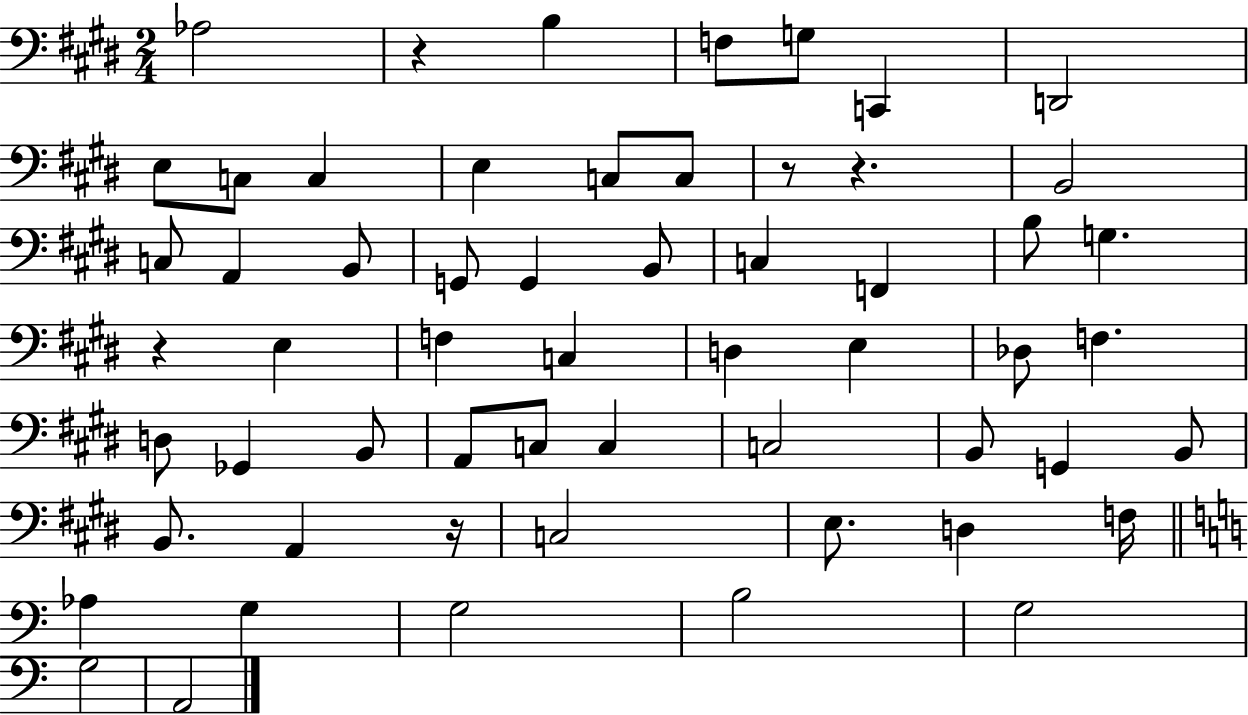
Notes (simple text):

Ab3/h R/q B3/q F3/e G3/e C2/q D2/h E3/e C3/e C3/q E3/q C3/e C3/e R/e R/q. B2/h C3/e A2/q B2/e G2/e G2/q B2/e C3/q F2/q B3/e G3/q. R/q E3/q F3/q C3/q D3/q E3/q Db3/e F3/q. D3/e Gb2/q B2/e A2/e C3/e C3/q C3/h B2/e G2/q B2/e B2/e. A2/q R/s C3/h E3/e. D3/q F3/s Ab3/q G3/q G3/h B3/h G3/h G3/h A2/h